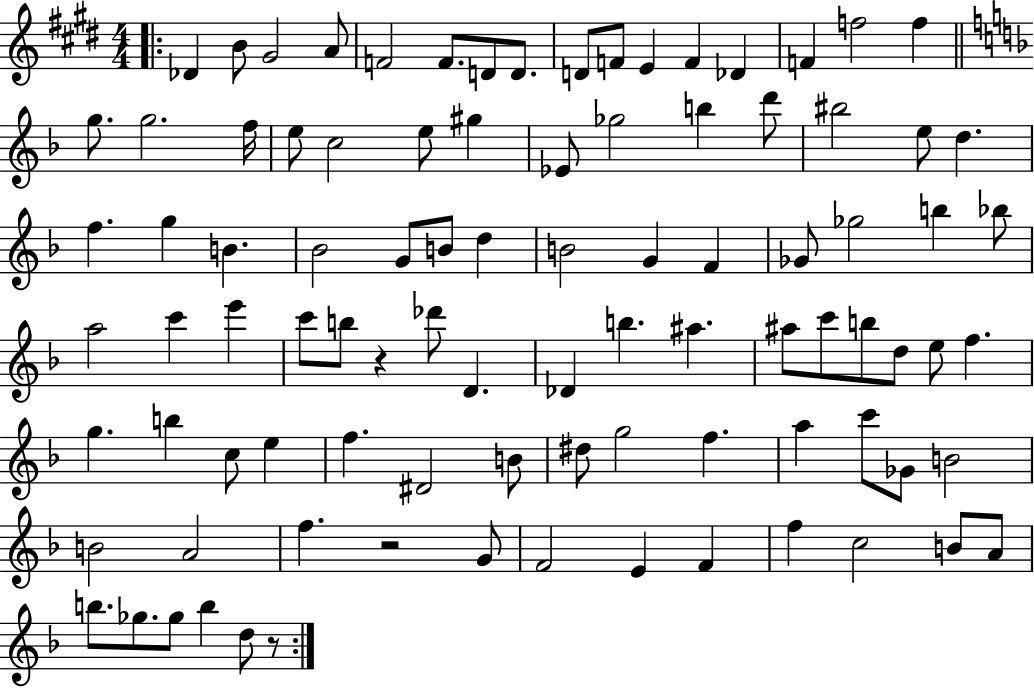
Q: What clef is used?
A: treble